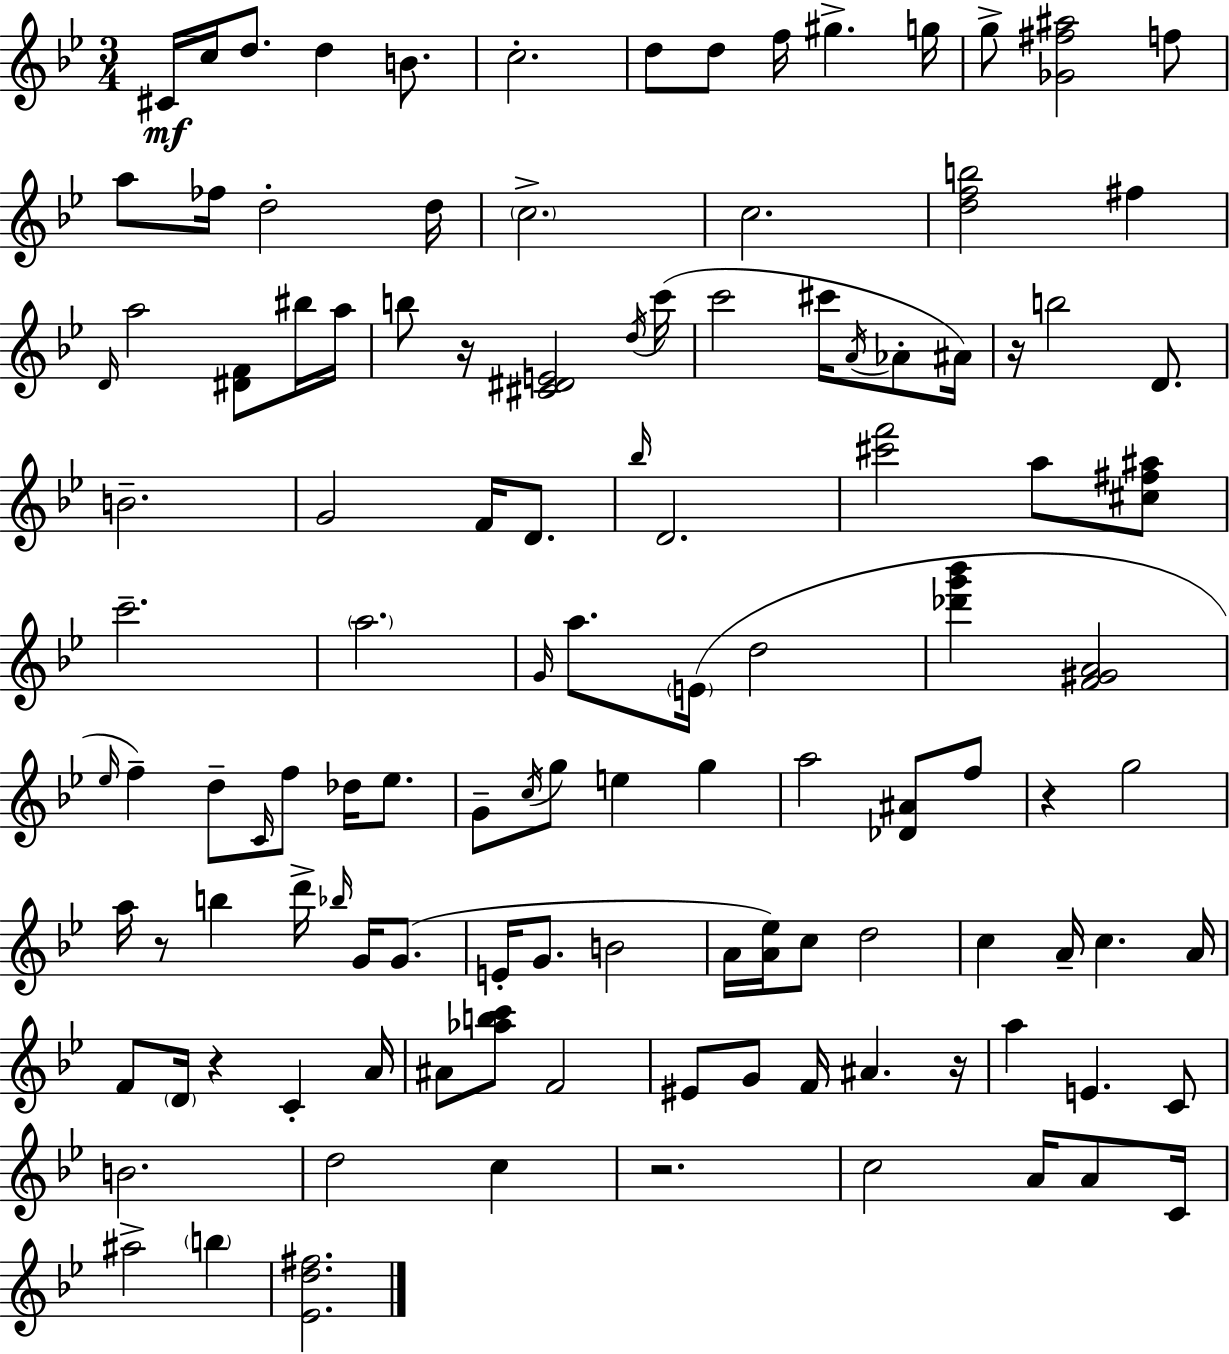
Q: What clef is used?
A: treble